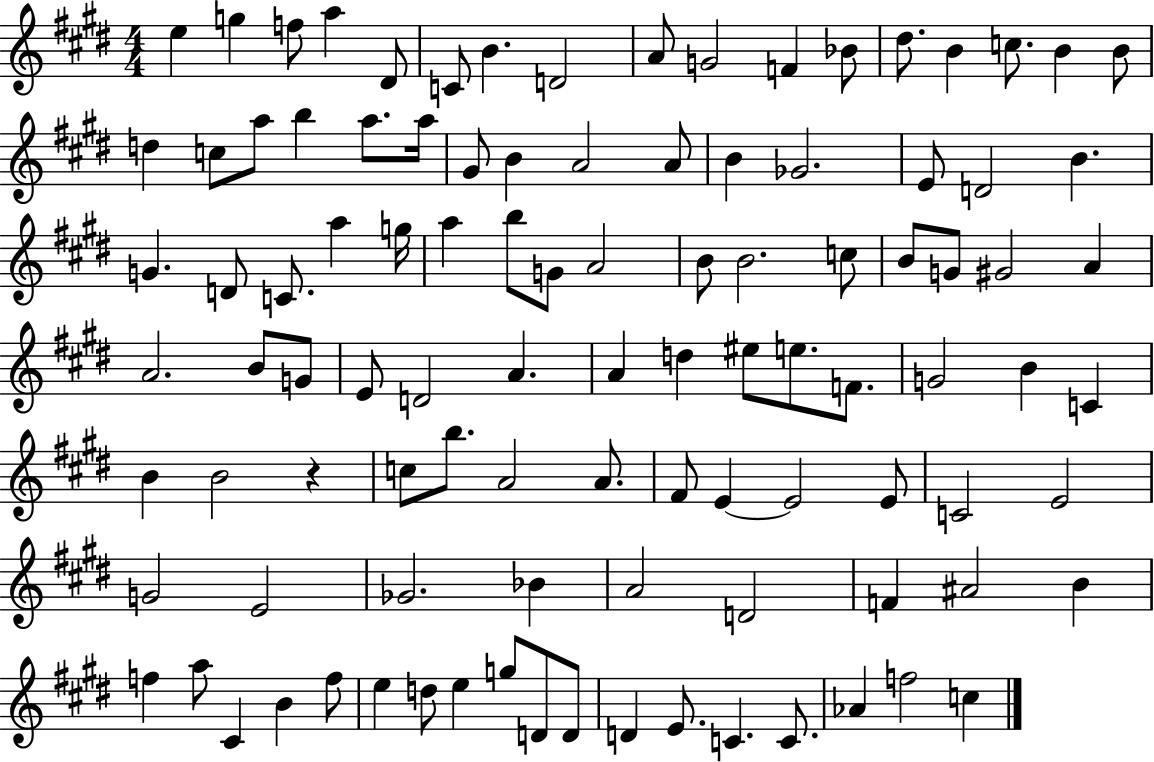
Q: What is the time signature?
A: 4/4